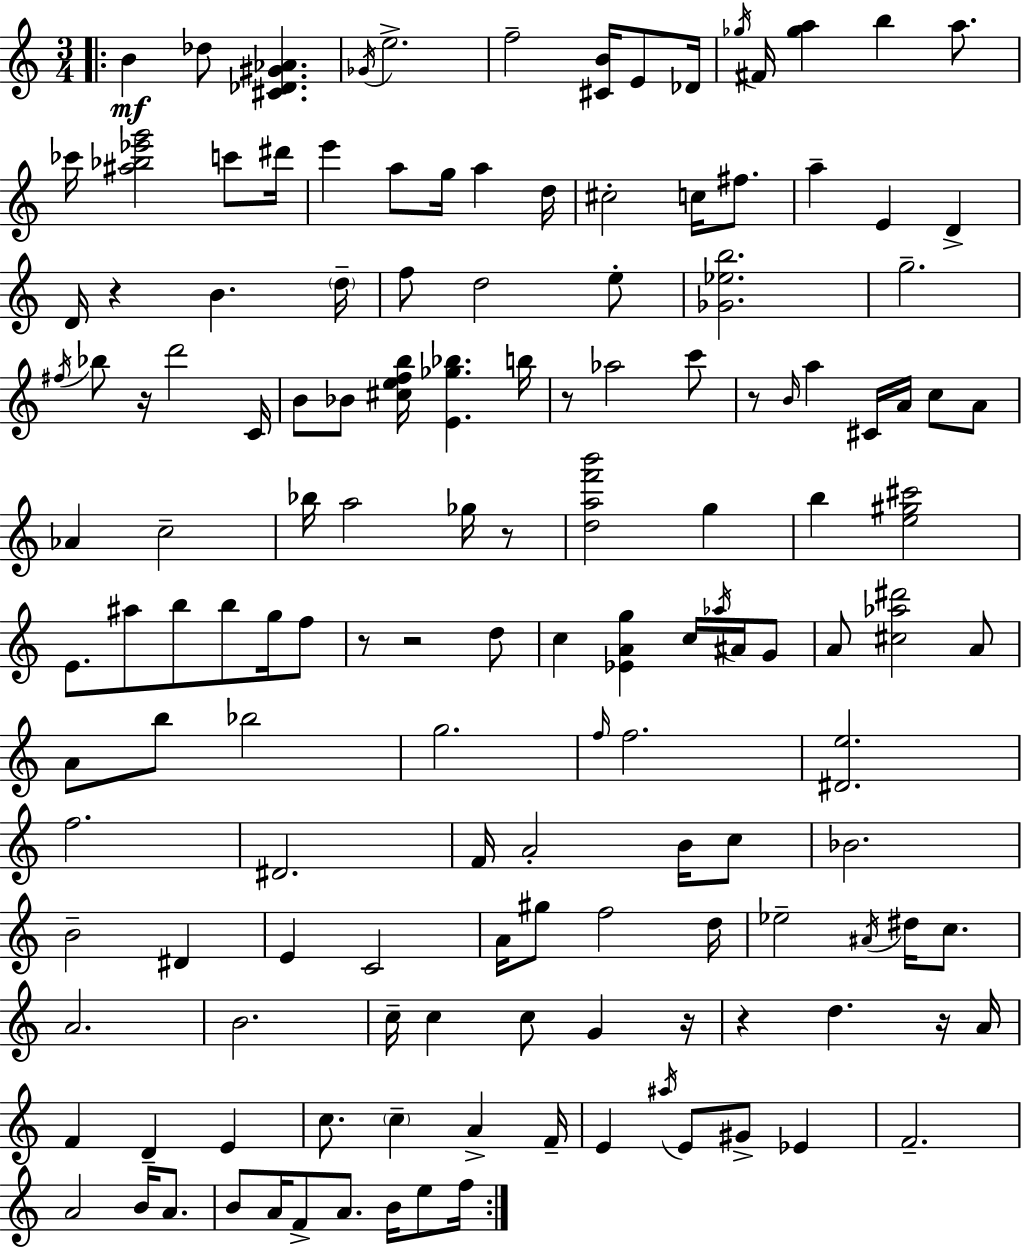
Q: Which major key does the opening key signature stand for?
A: C major